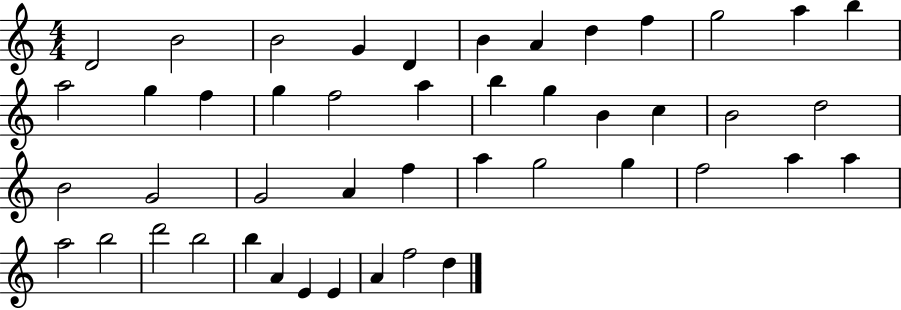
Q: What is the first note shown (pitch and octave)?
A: D4